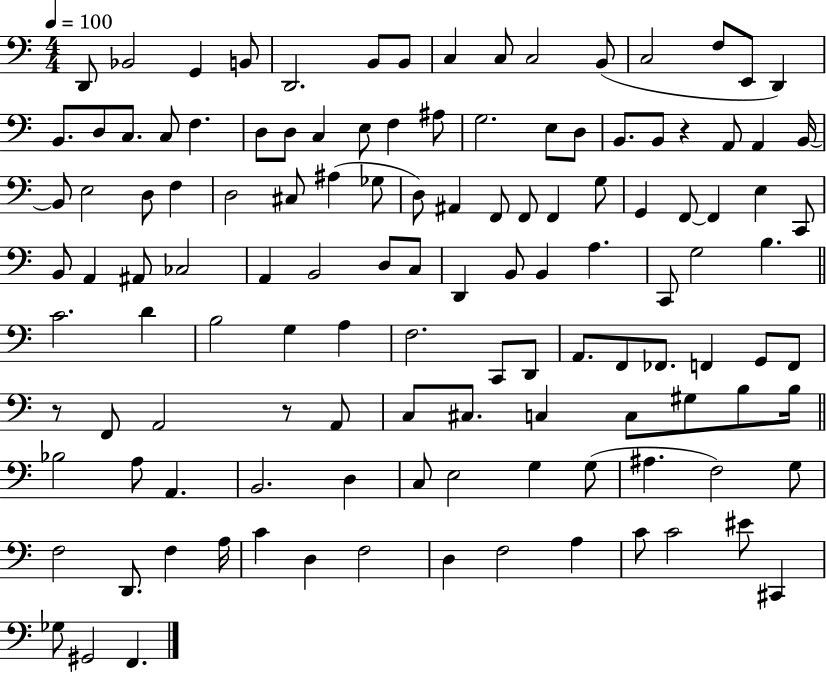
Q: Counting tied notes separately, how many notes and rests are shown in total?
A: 124